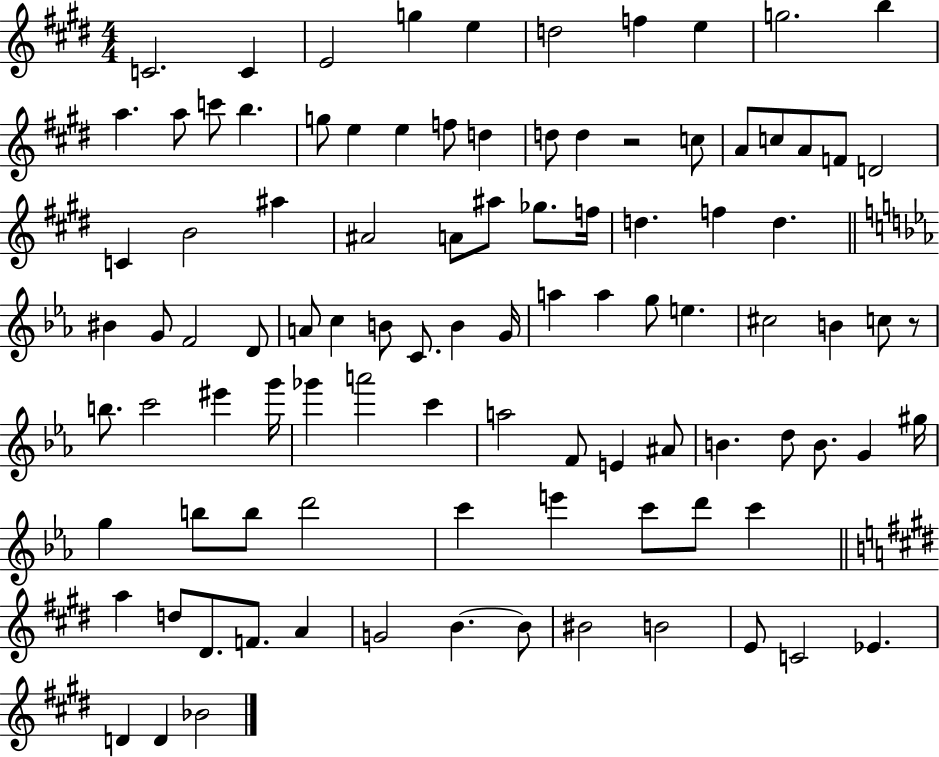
{
  \clef treble
  \numericTimeSignature
  \time 4/4
  \key e \major
  c'2. c'4 | e'2 g''4 e''4 | d''2 f''4 e''4 | g''2. b''4 | \break a''4. a''8 c'''8 b''4. | g''8 e''4 e''4 f''8 d''4 | d''8 d''4 r2 c''8 | a'8 c''8 a'8 f'8 d'2 | \break c'4 b'2 ais''4 | ais'2 a'8 ais''8 ges''8. f''16 | d''4. f''4 d''4. | \bar "||" \break \key c \minor bis'4 g'8 f'2 d'8 | a'8 c''4 b'8 c'8. b'4 g'16 | a''4 a''4 g''8 e''4. | cis''2 b'4 c''8 r8 | \break b''8. c'''2 eis'''4 g'''16 | ges'''4 a'''2 c'''4 | a''2 f'8 e'4 ais'8 | b'4. d''8 b'8. g'4 gis''16 | \break g''4 b''8 b''8 d'''2 | c'''4 e'''4 c'''8 d'''8 c'''4 | \bar "||" \break \key e \major a''4 d''8 dis'8. f'8. a'4 | g'2 b'4.~ b'8 | bis'2 b'2 | e'8 c'2 ees'4. | \break d'4 d'4 bes'2 | \bar "|."
}